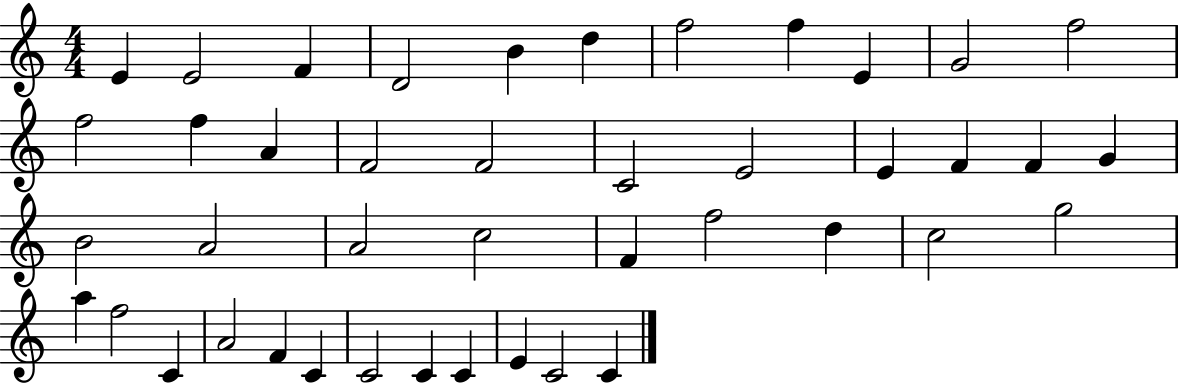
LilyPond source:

{
  \clef treble
  \numericTimeSignature
  \time 4/4
  \key c \major
  e'4 e'2 f'4 | d'2 b'4 d''4 | f''2 f''4 e'4 | g'2 f''2 | \break f''2 f''4 a'4 | f'2 f'2 | c'2 e'2 | e'4 f'4 f'4 g'4 | \break b'2 a'2 | a'2 c''2 | f'4 f''2 d''4 | c''2 g''2 | \break a''4 f''2 c'4 | a'2 f'4 c'4 | c'2 c'4 c'4 | e'4 c'2 c'4 | \break \bar "|."
}